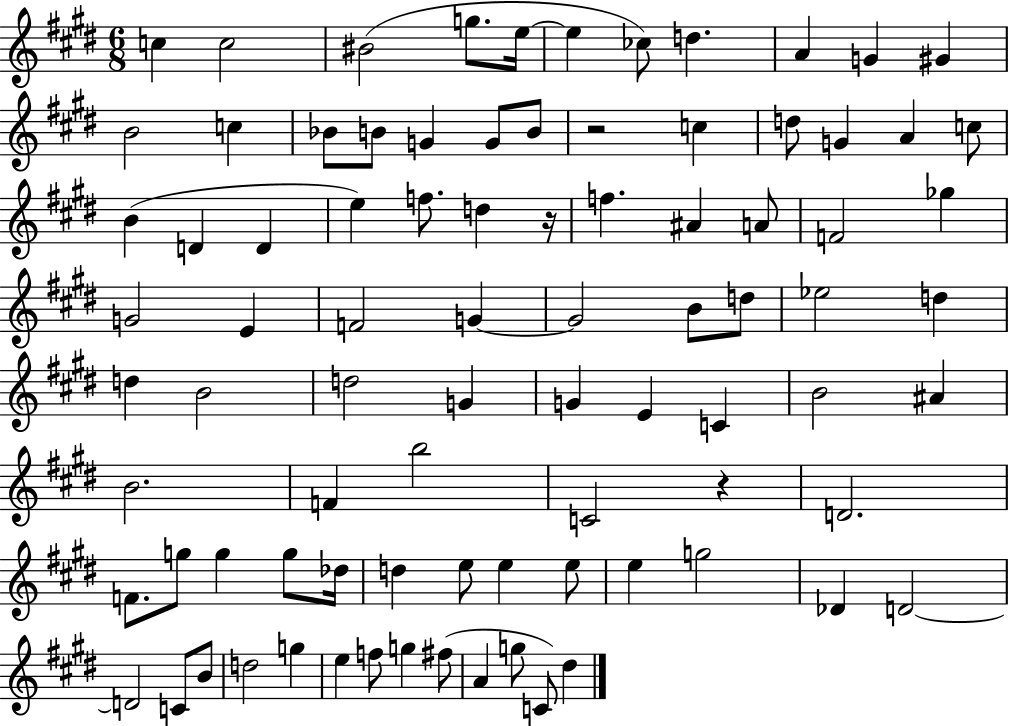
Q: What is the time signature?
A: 6/8